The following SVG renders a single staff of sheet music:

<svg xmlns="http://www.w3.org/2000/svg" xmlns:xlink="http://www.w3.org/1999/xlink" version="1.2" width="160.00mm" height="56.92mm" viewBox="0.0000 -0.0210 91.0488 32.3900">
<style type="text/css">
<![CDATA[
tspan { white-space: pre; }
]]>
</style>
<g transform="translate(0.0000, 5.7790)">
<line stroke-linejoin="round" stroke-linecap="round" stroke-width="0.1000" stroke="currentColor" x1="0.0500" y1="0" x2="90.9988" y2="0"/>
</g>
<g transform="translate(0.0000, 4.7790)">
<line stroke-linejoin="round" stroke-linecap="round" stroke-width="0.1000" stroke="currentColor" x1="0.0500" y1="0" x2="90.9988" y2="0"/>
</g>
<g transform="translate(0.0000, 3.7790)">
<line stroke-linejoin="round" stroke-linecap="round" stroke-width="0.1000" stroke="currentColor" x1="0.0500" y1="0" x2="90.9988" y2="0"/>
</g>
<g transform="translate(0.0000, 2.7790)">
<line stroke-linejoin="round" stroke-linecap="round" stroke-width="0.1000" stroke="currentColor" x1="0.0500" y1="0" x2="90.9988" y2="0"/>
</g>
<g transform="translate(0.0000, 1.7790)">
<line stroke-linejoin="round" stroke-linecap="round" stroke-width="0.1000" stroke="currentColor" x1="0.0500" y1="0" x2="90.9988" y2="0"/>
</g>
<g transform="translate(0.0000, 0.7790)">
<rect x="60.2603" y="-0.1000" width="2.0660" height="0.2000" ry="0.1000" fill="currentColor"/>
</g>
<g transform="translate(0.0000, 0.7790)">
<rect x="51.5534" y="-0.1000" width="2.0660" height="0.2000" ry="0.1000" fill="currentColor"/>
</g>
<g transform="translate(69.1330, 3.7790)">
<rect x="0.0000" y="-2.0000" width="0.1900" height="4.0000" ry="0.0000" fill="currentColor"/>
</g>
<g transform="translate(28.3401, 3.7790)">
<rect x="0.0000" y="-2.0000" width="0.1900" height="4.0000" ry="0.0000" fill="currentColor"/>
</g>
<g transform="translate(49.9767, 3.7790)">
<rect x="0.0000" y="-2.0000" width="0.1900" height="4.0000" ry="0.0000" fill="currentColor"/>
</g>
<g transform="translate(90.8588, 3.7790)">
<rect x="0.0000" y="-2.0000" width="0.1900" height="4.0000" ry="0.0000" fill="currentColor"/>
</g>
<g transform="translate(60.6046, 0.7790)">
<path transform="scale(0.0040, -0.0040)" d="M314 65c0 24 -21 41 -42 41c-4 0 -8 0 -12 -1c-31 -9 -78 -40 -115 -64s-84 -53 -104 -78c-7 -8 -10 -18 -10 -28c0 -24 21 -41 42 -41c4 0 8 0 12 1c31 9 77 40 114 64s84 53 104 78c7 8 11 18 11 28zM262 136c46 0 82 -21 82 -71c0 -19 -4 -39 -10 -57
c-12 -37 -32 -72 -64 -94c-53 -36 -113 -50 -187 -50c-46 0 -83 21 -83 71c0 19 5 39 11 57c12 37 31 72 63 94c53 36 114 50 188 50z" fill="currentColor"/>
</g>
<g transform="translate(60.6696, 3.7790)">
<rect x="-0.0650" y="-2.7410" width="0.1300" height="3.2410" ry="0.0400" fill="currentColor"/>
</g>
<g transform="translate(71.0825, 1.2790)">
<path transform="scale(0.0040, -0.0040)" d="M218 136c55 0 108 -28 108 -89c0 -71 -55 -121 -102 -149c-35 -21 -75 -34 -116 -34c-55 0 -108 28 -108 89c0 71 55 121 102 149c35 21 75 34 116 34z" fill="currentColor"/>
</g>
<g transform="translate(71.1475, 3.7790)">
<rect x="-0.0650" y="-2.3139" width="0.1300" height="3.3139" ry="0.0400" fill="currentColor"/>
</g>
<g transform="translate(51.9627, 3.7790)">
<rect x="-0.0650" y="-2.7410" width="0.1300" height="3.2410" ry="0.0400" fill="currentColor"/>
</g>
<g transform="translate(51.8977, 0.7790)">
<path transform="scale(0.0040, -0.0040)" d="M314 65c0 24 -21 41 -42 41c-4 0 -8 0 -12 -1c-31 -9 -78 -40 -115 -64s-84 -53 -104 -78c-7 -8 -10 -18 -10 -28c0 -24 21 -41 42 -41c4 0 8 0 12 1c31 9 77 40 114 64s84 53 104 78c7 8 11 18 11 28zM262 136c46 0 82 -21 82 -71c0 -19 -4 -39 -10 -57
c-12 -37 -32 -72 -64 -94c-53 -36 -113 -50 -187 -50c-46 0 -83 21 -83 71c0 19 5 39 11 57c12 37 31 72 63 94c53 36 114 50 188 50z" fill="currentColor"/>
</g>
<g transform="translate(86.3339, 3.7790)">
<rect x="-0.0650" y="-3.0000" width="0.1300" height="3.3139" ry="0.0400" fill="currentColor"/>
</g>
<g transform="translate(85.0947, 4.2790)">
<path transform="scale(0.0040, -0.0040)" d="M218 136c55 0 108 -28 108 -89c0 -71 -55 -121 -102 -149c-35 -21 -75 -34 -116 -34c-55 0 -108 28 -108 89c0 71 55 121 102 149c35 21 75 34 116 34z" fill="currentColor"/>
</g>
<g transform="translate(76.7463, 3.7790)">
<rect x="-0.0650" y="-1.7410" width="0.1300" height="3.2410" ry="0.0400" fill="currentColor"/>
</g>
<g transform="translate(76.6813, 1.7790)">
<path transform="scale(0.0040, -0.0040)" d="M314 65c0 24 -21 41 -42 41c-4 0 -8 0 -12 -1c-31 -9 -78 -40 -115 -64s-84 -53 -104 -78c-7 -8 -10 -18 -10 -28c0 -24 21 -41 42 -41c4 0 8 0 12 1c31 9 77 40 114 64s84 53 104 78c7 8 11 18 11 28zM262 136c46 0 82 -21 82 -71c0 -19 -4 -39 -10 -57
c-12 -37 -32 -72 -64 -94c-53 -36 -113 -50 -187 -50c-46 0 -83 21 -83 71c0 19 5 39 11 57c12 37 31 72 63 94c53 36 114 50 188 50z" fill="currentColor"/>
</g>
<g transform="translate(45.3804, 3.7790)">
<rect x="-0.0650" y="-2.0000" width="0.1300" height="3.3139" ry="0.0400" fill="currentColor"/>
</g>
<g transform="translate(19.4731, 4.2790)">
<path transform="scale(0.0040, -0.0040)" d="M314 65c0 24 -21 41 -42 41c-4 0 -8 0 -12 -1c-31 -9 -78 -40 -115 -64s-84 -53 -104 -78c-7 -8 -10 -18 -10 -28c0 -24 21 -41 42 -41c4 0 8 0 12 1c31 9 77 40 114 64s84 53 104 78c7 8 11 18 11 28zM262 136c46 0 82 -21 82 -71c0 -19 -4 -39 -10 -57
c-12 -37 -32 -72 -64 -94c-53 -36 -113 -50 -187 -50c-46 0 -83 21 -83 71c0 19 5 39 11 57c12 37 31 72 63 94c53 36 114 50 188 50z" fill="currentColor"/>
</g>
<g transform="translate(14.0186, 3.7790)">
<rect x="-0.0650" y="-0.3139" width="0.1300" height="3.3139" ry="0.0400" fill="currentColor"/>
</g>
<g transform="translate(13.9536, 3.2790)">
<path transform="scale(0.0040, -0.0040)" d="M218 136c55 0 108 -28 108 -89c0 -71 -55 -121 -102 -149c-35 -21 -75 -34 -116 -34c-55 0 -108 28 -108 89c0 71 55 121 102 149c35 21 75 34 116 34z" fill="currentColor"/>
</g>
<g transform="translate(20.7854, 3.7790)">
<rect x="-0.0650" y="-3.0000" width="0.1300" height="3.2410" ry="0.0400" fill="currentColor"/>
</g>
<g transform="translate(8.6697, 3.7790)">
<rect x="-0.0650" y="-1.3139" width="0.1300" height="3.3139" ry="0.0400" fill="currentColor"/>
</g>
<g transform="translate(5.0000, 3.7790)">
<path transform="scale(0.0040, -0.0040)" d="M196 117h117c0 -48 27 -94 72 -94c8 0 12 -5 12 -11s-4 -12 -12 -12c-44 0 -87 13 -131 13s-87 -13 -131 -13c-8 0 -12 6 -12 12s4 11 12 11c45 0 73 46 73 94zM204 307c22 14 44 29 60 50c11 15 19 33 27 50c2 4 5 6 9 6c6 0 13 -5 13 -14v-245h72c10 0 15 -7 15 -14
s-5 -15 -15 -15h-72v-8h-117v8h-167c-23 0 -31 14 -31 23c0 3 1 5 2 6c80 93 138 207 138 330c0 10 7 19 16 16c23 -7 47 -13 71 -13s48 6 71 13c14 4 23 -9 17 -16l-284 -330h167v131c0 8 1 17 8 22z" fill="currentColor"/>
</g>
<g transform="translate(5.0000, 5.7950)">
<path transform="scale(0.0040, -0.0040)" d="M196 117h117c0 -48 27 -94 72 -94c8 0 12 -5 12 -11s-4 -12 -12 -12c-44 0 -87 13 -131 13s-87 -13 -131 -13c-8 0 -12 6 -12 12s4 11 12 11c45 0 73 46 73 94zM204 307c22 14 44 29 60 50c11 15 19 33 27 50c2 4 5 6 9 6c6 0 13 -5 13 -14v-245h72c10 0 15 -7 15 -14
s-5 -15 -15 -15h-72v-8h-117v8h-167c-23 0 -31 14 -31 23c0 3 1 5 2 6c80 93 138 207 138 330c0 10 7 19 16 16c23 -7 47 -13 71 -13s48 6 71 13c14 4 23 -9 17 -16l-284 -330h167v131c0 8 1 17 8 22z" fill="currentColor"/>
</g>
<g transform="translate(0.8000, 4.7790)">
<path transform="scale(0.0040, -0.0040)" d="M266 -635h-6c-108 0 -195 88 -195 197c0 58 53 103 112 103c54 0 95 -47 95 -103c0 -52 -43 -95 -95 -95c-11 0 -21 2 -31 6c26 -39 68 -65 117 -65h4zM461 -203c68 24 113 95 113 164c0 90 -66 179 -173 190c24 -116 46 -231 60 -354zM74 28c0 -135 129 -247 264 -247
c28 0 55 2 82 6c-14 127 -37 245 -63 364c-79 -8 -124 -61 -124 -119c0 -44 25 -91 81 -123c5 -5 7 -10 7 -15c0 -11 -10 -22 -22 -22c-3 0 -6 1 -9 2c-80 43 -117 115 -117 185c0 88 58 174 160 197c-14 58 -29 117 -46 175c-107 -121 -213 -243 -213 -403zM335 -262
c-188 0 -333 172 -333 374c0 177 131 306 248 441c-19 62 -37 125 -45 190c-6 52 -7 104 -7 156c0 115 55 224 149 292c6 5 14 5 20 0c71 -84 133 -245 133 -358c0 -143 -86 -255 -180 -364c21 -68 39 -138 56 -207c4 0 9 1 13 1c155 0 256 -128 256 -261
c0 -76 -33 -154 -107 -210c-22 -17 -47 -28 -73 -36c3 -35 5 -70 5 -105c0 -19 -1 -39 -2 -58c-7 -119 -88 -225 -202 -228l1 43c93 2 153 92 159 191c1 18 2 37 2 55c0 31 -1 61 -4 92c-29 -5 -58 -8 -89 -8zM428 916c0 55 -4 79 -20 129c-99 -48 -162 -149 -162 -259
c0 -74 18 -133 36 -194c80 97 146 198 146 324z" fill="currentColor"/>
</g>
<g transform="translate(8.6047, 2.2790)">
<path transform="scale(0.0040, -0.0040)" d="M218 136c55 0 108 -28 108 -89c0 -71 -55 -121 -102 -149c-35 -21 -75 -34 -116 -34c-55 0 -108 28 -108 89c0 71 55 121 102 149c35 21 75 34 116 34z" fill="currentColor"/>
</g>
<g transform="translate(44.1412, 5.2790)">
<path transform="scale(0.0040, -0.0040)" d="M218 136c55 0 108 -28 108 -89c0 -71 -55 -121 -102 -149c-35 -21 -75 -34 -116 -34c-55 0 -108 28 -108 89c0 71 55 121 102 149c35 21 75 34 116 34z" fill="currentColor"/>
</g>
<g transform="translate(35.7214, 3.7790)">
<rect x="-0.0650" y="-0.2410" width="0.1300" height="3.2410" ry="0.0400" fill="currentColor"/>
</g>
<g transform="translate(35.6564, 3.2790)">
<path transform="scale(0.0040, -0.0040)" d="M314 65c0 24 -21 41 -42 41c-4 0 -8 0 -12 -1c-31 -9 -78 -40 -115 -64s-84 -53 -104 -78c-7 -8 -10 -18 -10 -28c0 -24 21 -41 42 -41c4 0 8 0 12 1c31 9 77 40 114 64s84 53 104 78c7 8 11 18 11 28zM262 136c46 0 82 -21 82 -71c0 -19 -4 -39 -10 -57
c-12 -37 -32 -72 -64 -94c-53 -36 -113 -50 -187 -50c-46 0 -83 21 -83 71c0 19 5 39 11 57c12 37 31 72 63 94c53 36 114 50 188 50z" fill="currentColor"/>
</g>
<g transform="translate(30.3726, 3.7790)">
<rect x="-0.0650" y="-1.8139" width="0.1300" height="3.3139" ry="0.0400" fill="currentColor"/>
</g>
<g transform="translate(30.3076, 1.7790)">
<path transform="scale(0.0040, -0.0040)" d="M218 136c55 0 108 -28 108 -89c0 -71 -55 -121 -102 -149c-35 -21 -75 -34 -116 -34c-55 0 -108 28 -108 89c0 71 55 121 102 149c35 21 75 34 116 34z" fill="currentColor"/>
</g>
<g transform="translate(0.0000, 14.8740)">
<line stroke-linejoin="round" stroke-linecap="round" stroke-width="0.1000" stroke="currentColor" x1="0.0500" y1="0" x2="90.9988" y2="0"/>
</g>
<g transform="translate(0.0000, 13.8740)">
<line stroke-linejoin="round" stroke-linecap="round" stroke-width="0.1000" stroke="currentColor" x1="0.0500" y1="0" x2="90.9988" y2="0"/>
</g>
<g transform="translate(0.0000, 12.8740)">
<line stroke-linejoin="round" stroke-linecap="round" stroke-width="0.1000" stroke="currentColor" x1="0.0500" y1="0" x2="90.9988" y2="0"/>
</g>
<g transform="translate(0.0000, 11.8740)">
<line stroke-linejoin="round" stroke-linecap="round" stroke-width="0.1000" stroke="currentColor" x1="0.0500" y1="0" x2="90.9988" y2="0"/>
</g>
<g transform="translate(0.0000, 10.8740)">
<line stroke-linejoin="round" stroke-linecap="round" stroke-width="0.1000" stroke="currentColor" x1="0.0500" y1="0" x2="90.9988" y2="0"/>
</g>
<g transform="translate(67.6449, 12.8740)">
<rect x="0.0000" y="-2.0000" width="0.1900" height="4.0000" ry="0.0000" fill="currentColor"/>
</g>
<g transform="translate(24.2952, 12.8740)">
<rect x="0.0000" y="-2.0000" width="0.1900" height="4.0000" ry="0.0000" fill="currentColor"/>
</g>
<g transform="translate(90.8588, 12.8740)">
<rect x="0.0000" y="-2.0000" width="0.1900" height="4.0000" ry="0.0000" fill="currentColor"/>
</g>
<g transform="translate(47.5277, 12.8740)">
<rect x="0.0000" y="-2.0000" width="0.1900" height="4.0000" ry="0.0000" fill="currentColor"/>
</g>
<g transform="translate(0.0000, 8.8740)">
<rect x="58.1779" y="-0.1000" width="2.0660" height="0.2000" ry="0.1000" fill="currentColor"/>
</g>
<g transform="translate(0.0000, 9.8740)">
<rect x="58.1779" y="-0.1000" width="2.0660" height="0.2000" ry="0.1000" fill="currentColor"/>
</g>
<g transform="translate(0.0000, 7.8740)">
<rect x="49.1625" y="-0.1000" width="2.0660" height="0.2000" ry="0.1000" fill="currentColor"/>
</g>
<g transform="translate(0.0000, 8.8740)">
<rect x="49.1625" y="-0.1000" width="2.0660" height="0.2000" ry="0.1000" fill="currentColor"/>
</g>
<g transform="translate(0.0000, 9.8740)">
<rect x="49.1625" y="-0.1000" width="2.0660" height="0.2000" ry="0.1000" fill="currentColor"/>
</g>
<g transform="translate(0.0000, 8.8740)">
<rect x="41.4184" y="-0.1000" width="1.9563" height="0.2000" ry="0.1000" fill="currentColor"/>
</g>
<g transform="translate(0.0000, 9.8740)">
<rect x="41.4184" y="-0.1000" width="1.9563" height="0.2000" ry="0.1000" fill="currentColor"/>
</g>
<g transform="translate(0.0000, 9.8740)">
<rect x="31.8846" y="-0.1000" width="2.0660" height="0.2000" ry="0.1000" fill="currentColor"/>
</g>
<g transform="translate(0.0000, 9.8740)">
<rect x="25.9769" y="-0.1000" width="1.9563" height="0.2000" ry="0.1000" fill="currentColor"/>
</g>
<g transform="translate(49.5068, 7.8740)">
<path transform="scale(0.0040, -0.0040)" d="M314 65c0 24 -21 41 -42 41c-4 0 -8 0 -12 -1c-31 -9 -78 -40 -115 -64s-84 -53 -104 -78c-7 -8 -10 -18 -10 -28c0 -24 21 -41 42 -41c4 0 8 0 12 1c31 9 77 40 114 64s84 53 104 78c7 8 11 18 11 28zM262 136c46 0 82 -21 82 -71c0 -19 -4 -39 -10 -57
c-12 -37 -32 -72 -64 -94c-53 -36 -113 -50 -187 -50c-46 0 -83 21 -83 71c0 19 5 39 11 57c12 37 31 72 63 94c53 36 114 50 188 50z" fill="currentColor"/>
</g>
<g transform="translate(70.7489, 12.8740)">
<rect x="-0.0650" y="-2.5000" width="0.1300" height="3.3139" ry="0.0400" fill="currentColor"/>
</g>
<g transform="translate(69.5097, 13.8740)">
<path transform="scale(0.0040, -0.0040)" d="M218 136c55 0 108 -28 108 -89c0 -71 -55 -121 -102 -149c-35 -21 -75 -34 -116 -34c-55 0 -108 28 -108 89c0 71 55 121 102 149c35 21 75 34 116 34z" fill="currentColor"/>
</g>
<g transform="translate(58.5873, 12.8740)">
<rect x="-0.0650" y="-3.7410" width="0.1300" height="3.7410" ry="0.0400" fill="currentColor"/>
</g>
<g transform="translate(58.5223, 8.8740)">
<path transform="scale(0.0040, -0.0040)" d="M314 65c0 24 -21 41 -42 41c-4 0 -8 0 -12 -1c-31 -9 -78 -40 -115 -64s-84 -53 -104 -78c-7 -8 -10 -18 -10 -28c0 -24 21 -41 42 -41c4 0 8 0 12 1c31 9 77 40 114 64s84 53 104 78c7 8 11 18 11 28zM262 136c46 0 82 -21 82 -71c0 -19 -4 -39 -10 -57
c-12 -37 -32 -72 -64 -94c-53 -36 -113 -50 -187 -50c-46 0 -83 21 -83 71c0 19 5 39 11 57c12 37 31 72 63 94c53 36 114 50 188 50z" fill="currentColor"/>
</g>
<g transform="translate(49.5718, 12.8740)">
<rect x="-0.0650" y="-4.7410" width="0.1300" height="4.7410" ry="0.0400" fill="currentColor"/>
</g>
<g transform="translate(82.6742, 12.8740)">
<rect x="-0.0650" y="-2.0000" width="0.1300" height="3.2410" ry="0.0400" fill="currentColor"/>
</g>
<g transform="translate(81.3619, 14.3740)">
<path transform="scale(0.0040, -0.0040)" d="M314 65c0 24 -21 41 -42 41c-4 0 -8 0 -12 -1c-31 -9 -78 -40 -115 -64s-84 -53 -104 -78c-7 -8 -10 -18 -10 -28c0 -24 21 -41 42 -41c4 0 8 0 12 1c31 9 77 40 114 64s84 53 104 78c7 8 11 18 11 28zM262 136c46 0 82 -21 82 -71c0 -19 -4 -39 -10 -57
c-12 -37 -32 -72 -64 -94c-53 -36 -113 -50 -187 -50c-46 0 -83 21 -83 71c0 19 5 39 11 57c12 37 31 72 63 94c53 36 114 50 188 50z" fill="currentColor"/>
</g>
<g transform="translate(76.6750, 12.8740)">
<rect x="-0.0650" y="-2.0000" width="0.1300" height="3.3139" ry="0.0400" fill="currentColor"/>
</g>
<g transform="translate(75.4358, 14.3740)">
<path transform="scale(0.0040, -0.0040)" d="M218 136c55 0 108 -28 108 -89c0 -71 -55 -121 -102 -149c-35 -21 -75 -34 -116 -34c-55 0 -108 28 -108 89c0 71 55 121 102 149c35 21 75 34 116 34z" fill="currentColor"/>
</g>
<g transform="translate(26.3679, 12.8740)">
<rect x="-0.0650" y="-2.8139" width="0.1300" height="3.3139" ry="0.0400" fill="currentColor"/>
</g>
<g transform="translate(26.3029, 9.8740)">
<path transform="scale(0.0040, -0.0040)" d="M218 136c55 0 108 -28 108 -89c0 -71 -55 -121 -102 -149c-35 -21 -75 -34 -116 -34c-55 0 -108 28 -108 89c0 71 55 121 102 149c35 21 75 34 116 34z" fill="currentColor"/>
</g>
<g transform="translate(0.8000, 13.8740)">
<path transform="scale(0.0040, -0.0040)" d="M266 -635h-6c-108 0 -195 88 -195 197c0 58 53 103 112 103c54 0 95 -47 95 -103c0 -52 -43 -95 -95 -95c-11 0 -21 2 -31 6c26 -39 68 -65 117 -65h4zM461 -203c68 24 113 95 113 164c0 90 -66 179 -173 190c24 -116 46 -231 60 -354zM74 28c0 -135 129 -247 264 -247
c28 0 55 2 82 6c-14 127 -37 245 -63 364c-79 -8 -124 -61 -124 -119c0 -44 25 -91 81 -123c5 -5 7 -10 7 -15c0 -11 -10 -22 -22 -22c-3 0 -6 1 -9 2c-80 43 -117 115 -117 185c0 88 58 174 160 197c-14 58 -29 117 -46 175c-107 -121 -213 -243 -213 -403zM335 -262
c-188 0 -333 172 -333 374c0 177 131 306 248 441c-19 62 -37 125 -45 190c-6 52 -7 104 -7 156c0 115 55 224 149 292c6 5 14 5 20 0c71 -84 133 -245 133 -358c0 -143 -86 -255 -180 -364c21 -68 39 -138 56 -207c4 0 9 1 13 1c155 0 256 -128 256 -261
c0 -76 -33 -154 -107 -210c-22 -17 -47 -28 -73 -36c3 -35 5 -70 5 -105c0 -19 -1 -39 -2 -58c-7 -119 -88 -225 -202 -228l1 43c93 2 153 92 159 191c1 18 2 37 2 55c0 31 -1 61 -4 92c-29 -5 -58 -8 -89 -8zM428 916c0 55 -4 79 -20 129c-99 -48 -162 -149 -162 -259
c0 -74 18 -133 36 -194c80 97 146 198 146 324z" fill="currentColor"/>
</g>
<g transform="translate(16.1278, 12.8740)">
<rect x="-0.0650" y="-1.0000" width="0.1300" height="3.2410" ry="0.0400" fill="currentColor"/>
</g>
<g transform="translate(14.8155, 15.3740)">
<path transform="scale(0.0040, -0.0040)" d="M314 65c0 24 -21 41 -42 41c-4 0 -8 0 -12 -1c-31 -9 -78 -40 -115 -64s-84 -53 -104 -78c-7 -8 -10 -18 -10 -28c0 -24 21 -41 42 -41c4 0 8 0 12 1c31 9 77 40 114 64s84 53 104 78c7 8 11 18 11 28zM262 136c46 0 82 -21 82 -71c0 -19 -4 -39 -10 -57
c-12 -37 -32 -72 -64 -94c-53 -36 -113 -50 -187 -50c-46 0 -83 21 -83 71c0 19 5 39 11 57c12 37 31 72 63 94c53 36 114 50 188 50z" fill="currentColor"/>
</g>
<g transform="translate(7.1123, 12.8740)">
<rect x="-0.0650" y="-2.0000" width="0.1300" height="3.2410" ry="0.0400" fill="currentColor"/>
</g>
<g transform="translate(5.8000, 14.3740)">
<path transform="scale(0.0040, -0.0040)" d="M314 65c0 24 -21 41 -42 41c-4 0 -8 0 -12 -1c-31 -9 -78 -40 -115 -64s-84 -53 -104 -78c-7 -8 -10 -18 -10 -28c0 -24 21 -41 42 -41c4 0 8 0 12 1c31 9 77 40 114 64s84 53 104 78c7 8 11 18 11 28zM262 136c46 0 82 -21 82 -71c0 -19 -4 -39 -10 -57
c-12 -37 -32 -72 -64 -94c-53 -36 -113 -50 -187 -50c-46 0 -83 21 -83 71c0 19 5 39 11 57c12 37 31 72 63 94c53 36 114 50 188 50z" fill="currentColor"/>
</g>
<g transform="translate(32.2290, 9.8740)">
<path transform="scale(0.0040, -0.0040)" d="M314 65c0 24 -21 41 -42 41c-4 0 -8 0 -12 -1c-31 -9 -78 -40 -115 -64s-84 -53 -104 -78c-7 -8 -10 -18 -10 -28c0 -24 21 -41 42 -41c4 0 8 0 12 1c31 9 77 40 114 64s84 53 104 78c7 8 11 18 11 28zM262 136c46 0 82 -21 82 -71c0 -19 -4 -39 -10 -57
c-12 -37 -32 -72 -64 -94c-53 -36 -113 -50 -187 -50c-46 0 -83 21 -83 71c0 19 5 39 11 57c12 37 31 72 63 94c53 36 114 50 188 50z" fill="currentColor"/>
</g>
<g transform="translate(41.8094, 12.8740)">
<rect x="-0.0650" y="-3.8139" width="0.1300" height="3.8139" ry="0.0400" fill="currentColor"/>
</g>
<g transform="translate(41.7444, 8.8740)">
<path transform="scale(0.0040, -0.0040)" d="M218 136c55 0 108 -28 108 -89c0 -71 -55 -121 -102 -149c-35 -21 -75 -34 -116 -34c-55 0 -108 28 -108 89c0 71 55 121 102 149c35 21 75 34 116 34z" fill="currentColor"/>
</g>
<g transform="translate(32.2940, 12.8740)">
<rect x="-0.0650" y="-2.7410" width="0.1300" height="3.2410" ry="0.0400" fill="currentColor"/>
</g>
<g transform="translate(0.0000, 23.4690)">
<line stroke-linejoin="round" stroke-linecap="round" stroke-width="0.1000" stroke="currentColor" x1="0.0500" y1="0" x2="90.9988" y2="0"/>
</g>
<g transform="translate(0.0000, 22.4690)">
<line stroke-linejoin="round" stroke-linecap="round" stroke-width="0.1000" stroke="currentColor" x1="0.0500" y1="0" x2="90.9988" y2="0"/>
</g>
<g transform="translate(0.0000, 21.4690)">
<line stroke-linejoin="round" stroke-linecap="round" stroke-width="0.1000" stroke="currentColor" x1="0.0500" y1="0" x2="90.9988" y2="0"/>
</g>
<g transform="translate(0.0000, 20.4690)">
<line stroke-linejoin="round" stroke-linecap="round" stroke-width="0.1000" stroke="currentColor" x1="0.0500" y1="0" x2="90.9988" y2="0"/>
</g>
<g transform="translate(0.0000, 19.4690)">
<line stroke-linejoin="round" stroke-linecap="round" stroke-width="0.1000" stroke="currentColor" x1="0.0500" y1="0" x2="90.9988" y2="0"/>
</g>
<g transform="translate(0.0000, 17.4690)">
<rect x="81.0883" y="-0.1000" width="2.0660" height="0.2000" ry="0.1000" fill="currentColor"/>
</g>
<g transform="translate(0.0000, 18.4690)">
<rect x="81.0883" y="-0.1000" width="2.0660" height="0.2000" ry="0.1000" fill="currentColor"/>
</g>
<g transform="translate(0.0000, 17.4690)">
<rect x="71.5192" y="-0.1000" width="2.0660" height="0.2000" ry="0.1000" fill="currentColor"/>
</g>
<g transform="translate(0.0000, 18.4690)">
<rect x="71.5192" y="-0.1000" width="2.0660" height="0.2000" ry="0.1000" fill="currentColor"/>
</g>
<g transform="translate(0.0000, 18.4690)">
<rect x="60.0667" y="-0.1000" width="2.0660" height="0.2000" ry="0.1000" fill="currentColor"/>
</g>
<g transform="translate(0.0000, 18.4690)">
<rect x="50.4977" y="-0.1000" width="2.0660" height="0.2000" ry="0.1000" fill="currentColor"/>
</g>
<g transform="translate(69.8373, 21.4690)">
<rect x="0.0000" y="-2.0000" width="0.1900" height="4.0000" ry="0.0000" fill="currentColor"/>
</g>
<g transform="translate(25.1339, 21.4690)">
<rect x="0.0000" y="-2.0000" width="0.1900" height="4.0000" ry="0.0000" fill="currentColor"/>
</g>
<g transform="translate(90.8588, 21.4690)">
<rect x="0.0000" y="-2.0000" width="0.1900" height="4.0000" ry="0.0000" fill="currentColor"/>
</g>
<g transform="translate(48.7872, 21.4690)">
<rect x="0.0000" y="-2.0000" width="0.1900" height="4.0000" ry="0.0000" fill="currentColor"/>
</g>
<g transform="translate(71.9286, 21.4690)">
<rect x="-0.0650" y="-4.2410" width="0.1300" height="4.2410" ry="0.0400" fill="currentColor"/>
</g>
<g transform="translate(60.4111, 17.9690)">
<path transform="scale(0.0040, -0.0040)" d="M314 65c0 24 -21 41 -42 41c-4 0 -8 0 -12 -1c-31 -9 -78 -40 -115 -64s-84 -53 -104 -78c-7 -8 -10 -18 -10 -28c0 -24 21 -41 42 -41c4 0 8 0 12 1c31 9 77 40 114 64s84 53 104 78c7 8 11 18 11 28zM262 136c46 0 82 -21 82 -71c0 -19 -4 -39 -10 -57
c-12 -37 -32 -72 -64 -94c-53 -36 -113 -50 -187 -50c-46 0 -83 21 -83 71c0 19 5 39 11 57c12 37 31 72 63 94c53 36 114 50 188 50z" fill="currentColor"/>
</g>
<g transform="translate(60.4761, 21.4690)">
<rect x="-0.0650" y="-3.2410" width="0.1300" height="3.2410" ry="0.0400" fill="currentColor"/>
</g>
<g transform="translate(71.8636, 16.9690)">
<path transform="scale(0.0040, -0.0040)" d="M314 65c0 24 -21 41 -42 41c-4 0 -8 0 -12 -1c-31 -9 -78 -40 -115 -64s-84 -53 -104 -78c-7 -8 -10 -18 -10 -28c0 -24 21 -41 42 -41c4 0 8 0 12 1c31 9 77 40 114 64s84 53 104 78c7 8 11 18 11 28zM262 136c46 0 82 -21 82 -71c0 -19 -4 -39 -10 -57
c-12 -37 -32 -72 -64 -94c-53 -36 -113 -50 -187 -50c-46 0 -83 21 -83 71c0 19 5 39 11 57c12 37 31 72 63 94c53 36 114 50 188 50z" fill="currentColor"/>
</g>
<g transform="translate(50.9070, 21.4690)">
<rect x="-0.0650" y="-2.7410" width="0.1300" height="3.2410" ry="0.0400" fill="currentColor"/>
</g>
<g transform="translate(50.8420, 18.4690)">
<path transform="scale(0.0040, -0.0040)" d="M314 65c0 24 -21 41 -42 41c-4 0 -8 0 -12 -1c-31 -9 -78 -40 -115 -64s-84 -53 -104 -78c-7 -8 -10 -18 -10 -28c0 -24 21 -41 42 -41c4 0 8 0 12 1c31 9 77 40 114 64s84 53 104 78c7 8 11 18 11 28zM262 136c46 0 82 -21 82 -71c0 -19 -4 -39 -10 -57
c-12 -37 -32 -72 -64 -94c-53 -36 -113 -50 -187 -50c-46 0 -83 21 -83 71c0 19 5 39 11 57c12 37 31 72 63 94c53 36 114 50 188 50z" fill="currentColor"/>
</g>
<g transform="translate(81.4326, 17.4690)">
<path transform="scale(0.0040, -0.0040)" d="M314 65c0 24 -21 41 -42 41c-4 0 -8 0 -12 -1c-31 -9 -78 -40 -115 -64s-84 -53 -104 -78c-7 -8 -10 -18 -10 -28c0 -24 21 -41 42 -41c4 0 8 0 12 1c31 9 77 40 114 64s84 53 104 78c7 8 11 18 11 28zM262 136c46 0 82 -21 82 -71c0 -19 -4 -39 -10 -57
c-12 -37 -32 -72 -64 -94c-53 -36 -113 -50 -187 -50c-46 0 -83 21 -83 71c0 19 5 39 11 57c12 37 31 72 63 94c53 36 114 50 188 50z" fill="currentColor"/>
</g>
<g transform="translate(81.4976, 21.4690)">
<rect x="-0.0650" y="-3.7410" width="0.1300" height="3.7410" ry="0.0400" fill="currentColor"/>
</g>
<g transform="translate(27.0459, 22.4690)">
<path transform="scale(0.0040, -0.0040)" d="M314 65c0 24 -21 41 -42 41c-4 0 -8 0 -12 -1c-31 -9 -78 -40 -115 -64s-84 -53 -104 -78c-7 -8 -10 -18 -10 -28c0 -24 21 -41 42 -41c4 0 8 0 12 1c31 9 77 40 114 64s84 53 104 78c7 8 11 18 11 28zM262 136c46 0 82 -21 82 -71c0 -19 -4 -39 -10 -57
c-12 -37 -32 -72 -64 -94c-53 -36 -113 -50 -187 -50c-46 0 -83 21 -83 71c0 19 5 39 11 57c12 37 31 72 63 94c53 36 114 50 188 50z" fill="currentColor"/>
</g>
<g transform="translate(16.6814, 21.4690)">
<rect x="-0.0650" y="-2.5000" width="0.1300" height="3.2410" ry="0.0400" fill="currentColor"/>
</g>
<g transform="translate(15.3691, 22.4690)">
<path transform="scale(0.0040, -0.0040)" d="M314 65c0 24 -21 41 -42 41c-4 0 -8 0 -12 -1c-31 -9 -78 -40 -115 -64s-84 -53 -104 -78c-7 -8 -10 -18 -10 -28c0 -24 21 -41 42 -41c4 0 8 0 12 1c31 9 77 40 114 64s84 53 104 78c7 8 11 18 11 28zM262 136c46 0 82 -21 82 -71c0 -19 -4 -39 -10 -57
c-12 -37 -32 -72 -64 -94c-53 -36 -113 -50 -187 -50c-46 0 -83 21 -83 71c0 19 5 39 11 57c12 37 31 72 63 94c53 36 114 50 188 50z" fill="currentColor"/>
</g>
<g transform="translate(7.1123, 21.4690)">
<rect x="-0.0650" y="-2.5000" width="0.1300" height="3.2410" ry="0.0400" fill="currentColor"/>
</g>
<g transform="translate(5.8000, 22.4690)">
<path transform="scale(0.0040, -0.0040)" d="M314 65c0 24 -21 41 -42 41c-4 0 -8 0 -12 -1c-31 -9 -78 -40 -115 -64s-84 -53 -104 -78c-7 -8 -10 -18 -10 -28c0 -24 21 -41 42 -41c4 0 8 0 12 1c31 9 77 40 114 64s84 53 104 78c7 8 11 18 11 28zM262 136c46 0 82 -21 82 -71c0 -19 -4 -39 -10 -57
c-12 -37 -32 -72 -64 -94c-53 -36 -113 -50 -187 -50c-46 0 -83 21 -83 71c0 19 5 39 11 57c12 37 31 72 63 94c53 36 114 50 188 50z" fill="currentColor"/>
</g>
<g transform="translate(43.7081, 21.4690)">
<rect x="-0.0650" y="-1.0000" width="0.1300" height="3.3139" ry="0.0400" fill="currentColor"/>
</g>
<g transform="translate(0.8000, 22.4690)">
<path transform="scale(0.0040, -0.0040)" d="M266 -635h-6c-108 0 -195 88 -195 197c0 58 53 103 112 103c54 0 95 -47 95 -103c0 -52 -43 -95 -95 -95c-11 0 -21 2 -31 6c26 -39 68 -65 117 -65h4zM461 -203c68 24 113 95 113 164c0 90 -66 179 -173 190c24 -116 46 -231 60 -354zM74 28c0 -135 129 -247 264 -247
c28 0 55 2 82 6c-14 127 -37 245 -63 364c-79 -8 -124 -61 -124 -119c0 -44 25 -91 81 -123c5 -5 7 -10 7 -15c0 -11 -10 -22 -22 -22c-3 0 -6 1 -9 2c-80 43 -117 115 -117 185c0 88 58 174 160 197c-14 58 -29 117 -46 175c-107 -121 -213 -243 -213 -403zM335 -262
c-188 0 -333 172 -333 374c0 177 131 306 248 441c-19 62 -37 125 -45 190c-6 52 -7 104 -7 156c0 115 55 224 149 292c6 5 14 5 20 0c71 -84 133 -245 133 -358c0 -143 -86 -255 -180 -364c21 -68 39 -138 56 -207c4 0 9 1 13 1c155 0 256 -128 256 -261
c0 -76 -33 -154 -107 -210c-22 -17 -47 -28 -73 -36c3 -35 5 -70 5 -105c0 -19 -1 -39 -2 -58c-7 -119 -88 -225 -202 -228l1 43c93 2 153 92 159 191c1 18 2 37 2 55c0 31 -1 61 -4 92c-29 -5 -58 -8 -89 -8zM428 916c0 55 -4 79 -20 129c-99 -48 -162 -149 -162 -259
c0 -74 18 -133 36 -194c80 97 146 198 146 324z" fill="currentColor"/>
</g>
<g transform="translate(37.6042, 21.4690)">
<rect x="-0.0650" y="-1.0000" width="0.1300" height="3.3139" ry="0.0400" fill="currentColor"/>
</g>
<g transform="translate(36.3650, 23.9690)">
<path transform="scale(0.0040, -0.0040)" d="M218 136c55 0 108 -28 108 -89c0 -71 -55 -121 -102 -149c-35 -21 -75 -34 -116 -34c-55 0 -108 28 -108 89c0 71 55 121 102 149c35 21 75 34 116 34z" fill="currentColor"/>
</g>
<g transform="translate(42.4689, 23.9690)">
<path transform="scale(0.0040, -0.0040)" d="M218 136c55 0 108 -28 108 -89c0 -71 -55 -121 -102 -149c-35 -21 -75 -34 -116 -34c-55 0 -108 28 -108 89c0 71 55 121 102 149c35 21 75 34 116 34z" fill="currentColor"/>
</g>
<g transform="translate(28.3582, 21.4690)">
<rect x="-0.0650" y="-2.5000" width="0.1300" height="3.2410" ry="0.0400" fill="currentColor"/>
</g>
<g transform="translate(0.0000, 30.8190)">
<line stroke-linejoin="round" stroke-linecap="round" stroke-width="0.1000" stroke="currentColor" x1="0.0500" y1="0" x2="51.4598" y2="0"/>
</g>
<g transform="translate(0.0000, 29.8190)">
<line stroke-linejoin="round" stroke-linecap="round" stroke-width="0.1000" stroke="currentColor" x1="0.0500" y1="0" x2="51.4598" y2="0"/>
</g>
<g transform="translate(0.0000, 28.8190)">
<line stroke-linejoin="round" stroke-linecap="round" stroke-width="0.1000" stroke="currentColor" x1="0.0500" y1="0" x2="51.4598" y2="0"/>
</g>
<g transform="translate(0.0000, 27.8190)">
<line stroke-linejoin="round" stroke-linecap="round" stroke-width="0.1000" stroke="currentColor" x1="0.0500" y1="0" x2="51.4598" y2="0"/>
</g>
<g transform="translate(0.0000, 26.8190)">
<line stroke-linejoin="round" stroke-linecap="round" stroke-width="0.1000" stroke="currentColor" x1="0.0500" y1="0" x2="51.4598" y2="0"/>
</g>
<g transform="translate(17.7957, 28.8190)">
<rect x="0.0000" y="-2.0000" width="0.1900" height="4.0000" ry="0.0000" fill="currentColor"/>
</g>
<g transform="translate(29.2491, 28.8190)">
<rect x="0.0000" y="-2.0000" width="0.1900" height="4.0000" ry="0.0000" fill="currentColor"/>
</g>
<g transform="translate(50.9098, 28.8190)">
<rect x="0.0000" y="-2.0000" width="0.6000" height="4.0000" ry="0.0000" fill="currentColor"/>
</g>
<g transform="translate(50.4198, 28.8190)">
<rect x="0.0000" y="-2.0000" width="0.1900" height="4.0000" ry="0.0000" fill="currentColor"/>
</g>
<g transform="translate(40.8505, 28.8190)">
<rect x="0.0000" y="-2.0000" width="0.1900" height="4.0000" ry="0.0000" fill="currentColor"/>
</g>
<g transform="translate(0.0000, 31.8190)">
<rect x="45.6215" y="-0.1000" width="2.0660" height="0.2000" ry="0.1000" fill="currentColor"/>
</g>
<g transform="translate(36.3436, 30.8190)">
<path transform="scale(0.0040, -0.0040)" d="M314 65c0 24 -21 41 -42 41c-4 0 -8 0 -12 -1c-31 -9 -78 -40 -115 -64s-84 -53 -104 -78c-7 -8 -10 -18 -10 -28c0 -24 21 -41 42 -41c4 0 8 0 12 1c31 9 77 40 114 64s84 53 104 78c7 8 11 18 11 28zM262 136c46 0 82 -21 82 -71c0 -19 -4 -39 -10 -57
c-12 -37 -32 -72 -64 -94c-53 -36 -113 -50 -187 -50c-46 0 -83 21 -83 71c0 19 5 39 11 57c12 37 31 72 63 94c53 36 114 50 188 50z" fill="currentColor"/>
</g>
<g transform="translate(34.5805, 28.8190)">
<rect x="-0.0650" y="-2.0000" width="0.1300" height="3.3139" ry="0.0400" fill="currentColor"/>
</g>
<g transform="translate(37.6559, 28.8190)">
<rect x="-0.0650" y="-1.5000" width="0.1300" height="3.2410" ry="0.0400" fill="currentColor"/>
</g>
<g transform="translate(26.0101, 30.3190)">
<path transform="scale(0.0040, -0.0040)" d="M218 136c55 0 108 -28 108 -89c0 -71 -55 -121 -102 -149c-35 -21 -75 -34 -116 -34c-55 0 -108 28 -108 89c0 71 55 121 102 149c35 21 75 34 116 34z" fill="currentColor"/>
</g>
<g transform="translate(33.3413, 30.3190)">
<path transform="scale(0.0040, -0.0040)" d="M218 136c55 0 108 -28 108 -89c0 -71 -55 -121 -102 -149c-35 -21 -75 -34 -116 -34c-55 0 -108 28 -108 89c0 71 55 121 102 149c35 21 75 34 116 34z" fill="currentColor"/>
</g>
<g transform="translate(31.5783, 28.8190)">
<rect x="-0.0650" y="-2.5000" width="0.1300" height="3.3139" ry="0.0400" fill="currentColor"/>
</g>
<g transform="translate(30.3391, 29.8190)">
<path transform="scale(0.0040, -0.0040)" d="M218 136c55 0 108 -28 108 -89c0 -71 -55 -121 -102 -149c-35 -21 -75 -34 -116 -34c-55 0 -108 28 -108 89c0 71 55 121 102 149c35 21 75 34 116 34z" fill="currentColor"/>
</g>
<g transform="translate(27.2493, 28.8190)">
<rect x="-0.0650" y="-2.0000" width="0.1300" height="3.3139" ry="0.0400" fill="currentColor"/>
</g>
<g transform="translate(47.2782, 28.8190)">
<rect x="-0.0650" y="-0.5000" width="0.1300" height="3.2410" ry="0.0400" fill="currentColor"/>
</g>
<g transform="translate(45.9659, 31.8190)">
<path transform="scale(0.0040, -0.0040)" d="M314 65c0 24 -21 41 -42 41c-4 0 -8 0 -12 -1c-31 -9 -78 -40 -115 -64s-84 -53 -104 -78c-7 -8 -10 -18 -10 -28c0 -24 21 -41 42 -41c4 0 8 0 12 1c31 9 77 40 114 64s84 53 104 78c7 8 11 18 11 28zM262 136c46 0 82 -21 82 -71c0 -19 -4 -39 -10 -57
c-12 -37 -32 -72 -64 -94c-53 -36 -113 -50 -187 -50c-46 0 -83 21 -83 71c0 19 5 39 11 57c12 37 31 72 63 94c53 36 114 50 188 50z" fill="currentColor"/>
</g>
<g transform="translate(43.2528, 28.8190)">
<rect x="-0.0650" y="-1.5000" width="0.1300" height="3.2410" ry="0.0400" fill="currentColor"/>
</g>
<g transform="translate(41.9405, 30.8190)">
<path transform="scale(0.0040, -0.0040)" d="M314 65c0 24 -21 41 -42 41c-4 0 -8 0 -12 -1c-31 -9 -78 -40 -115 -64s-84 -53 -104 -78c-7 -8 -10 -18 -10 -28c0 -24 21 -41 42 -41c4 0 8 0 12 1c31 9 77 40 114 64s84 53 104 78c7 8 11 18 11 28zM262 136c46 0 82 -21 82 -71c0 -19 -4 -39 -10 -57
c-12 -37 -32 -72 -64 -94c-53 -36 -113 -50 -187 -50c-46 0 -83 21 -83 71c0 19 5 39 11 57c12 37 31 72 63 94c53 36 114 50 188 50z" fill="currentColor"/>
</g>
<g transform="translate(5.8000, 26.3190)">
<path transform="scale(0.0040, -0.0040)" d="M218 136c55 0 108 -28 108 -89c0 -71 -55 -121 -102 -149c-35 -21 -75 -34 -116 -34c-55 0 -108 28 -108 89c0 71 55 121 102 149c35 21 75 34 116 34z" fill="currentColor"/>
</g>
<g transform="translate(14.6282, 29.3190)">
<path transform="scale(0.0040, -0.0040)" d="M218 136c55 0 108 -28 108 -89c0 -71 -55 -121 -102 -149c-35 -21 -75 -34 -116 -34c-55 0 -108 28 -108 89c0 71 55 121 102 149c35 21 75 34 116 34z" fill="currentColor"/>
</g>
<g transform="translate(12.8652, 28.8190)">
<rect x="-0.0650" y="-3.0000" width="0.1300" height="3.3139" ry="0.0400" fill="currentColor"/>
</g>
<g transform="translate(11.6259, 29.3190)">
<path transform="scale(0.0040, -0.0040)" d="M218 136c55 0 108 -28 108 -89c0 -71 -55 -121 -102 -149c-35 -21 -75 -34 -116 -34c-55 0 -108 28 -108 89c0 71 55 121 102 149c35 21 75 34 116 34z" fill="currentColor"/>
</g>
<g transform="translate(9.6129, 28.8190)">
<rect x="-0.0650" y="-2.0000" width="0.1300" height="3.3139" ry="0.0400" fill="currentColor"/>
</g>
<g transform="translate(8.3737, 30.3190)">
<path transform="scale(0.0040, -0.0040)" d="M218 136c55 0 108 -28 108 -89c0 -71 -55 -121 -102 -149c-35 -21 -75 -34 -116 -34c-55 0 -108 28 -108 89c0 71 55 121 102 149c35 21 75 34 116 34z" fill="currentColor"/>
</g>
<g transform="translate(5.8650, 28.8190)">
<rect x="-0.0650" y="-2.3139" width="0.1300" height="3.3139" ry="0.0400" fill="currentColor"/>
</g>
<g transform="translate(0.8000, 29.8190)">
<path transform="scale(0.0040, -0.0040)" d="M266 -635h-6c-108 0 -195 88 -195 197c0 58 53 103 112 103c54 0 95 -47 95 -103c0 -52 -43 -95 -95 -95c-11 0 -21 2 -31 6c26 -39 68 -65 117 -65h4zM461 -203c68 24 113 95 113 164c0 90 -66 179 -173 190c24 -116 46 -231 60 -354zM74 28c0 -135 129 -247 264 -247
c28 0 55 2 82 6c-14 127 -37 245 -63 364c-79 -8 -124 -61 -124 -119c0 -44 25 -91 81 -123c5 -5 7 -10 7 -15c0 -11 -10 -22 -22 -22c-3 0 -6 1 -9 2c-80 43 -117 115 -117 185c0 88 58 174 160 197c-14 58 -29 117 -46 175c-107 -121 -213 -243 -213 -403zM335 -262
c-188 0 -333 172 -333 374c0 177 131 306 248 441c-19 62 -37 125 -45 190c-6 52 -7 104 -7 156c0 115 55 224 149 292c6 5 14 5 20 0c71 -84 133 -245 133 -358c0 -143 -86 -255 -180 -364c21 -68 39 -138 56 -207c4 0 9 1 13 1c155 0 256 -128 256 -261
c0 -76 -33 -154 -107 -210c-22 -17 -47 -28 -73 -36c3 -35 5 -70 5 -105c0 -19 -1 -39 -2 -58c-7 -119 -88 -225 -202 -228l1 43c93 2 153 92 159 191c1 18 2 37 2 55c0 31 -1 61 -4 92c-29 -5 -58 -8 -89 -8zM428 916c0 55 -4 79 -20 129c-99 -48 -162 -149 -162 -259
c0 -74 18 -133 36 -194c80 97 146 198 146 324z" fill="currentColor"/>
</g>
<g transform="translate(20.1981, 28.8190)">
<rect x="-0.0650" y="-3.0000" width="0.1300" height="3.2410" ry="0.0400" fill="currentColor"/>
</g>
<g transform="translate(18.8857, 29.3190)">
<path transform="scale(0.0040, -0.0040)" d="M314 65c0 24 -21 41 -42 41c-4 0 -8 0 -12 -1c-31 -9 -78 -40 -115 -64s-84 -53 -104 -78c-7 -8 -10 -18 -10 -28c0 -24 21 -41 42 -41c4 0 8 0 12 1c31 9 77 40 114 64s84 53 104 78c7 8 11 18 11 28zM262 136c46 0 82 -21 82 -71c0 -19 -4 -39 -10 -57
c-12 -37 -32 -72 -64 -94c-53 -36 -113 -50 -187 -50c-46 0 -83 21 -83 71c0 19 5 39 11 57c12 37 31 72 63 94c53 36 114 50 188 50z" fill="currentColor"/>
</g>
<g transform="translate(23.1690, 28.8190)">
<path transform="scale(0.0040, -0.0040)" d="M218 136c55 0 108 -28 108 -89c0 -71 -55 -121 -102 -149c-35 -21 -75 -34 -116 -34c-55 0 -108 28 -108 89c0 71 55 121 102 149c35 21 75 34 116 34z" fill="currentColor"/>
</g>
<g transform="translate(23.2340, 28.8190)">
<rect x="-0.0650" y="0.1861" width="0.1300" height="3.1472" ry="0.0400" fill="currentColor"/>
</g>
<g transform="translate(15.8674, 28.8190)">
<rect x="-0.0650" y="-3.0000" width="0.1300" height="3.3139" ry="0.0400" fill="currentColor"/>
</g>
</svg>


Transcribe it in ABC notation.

X:1
T:
M:4/4
L:1/8
K:C
e2 c2 A4 | f2 c4 F2 | a4 a4 | g2 f4 A2 |
F4 D4 | a2 a4 c'2 | e'4 c'4 | G2 F2 F4 |
G4 G4 | G4 D2 D2 | a4 b4 | d'4 c'4 |
g2 F2 A2 A2 | A4 B2 F2 | G2 F2 E4 | E4 C4 |]